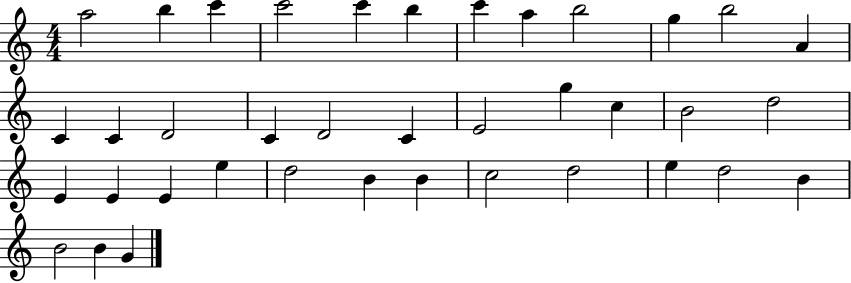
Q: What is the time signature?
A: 4/4